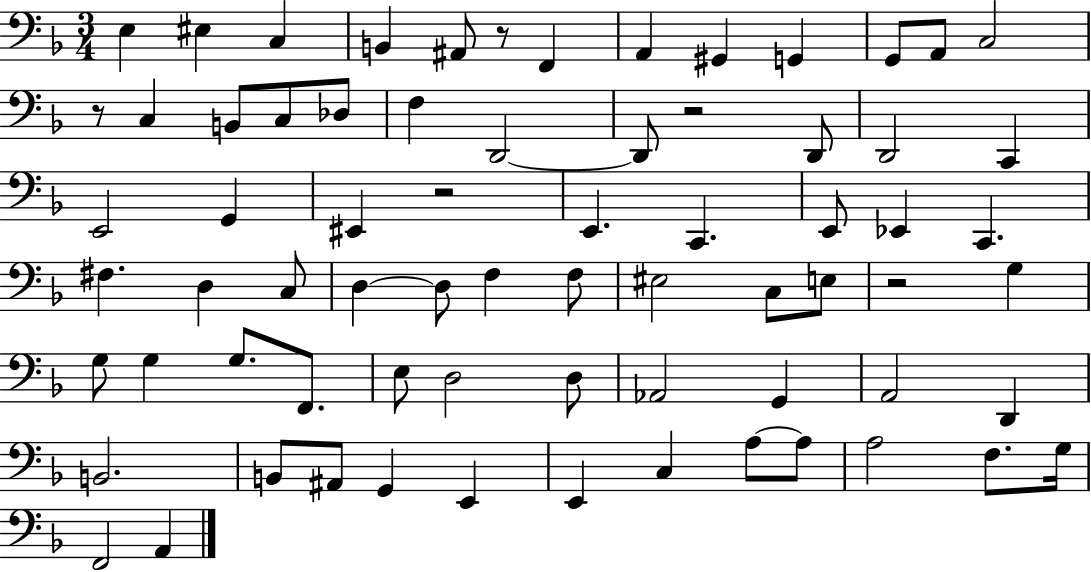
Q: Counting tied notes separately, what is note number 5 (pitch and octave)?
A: A#2